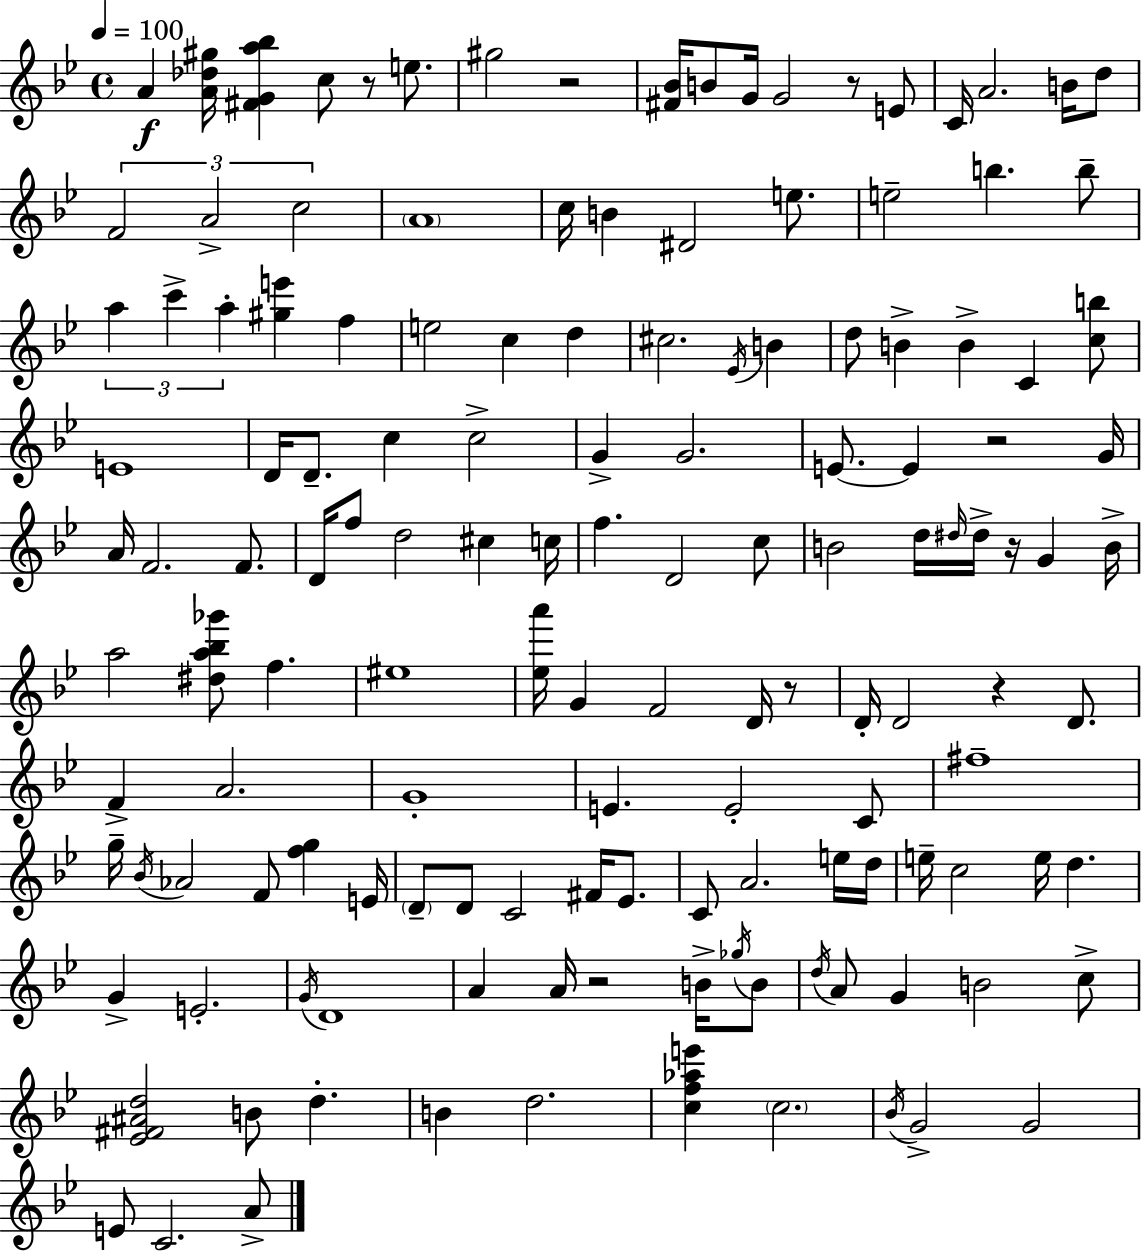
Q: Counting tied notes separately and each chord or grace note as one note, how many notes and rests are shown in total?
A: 141